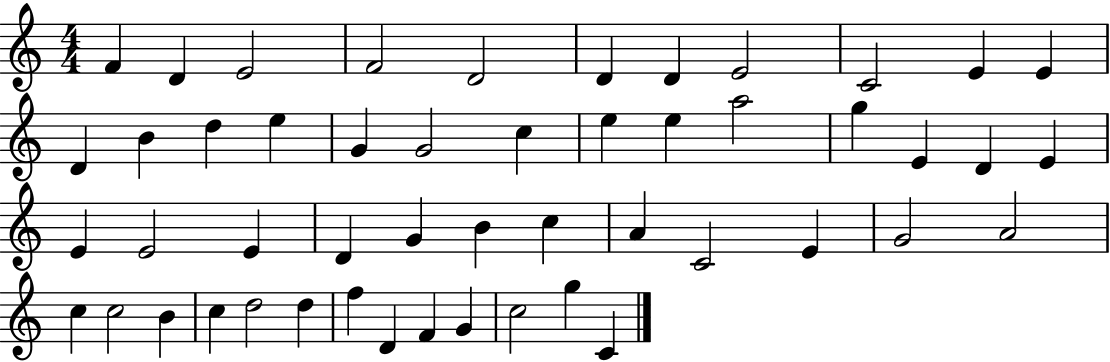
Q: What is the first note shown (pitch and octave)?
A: F4